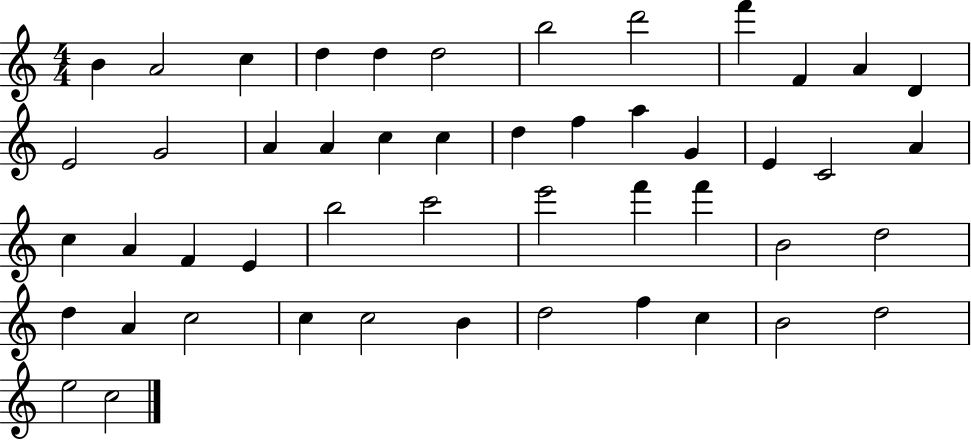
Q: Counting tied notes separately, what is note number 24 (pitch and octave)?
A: C4